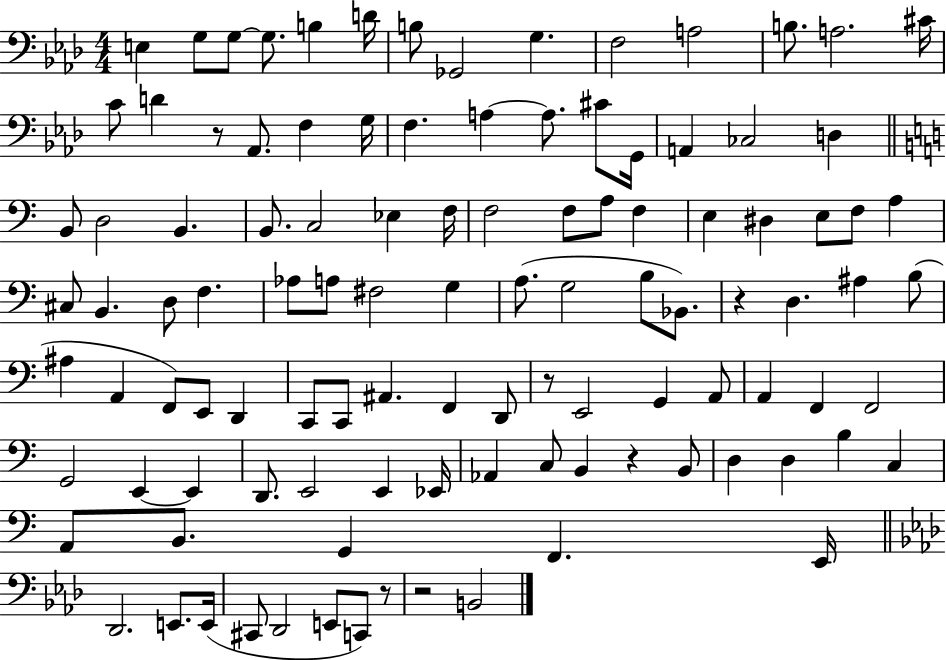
{
  \clef bass
  \numericTimeSignature
  \time 4/4
  \key aes \major
  e4 g8 g8~ g8. b4 d'16 | b8 ges,2 g4. | f2 a2 | b8. a2. cis'16 | \break c'8 d'4 r8 aes,8. f4 g16 | f4. a4~ a8. cis'8 g,16 | a,4 ces2 d4 | \bar "||" \break \key c \major b,8 d2 b,4. | b,8. c2 ees4 f16 | f2 f8 a8 f4 | e4 dis4 e8 f8 a4 | \break cis8 b,4. d8 f4. | aes8 a8 fis2 g4 | a8.( g2 b8 bes,8.) | r4 d4. ais4 b8( | \break ais4 a,4 f,8) e,8 d,4 | c,8 c,8 ais,4. f,4 d,8 | r8 e,2 g,4 a,8 | a,4 f,4 f,2 | \break g,2 e,4~ e,4 | d,8. e,2 e,4 ees,16 | aes,4 c8 b,4 r4 b,8 | d4 d4 b4 c4 | \break a,8 b,8. g,4 f,4. e,16 | \bar "||" \break \key aes \major des,2. e,8. e,16( | cis,8 des,2 e,8 c,8) r8 | r2 b,2 | \bar "|."
}